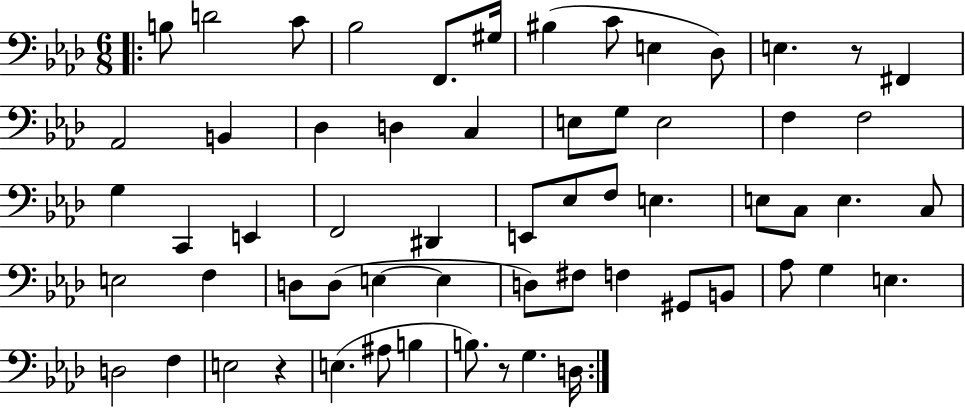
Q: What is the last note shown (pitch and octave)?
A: D3